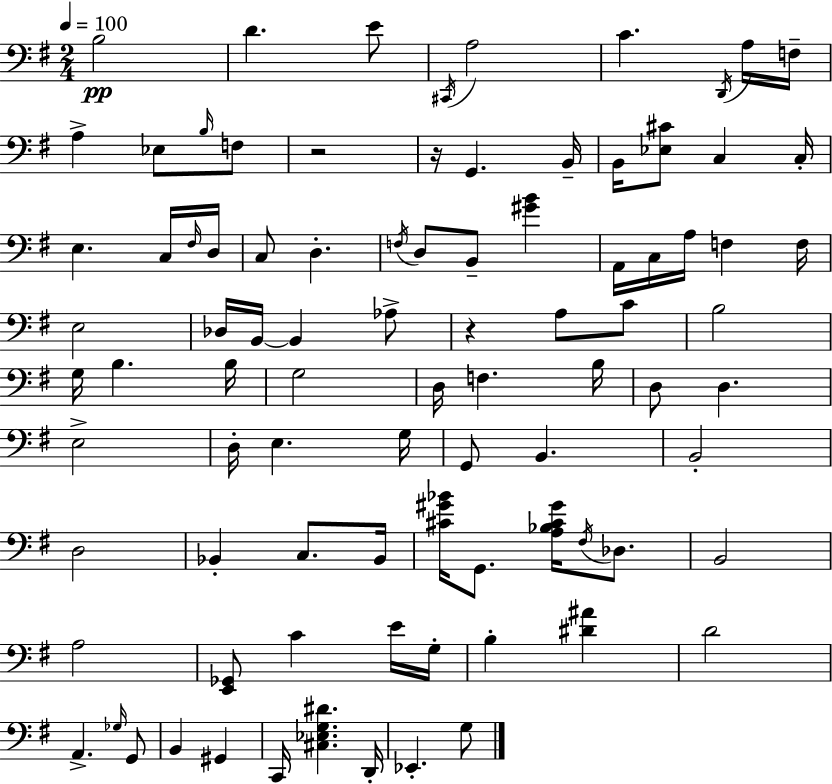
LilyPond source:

{
  \clef bass
  \numericTimeSignature
  \time 2/4
  \key g \major
  \tempo 4 = 100
  b2\pp | d'4. e'8 | \acciaccatura { cis,16 } a2 | c'4. \acciaccatura { d,16 } a16 f16-- | \break a4-> ees8 \grace { b16 } f8 | r2 | r16 g,4. b,16-- | b,16 <ees cis'>8 c4 c16-. | \break e4. c16 \grace { fis16 } d16 | c8 d4.-. | \acciaccatura { f16 } d8 b,8-- <gis' b'>4 | a,16 c16 a16 f4 f16 | \break e2 | des16 b,16~ b,4 aes8-> | r4 a8 c'8 | b2 | \break g16 b4. b16 | g2 | d16 f4. b16 | d8 d4. | \break e2-> | d16-. e4. g16 | g,8 b,4. | b,2-. | \break d2 | bes,4-. c8. bes,16 | <cis' gis' bes'>16 g,8. <a bes cis' gis'>16 \acciaccatura { fis16 } des8. | b,2 | \break a2 | <e, ges,>8 c'4 e'16 g16-. | b4-. <dis' ais'>4 | d'2 | \break a,4.-> \grace { ges16 } g,8 | b,4 gis,4 | c,16 <cis ees g dis'>4. d,16-. | ees,4.-. g8 | \break \bar "|."
}